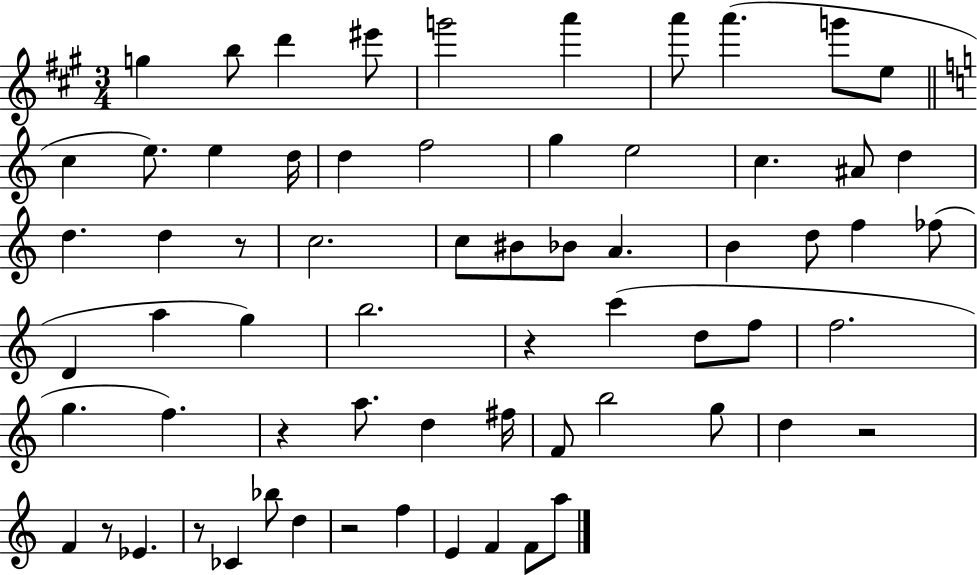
{
  \clef treble
  \numericTimeSignature
  \time 3/4
  \key a \major
  g''4 b''8 d'''4 eis'''8 | g'''2 a'''4 | a'''8 a'''4.( g'''8 e''8 | \bar "||" \break \key a \minor c''4 e''8.) e''4 d''16 | d''4 f''2 | g''4 e''2 | c''4. ais'8 d''4 | \break d''4. d''4 r8 | c''2. | c''8 bis'8 bes'8 a'4. | b'4 d''8 f''4 fes''8( | \break d'4 a''4 g''4) | b''2. | r4 c'''4( d''8 f''8 | f''2. | \break g''4. f''4.) | r4 a''8. d''4 fis''16 | f'8 b''2 g''8 | d''4 r2 | \break f'4 r8 ees'4. | r8 ces'4 bes''8 d''4 | r2 f''4 | e'4 f'4 f'8 a''8 | \break \bar "|."
}